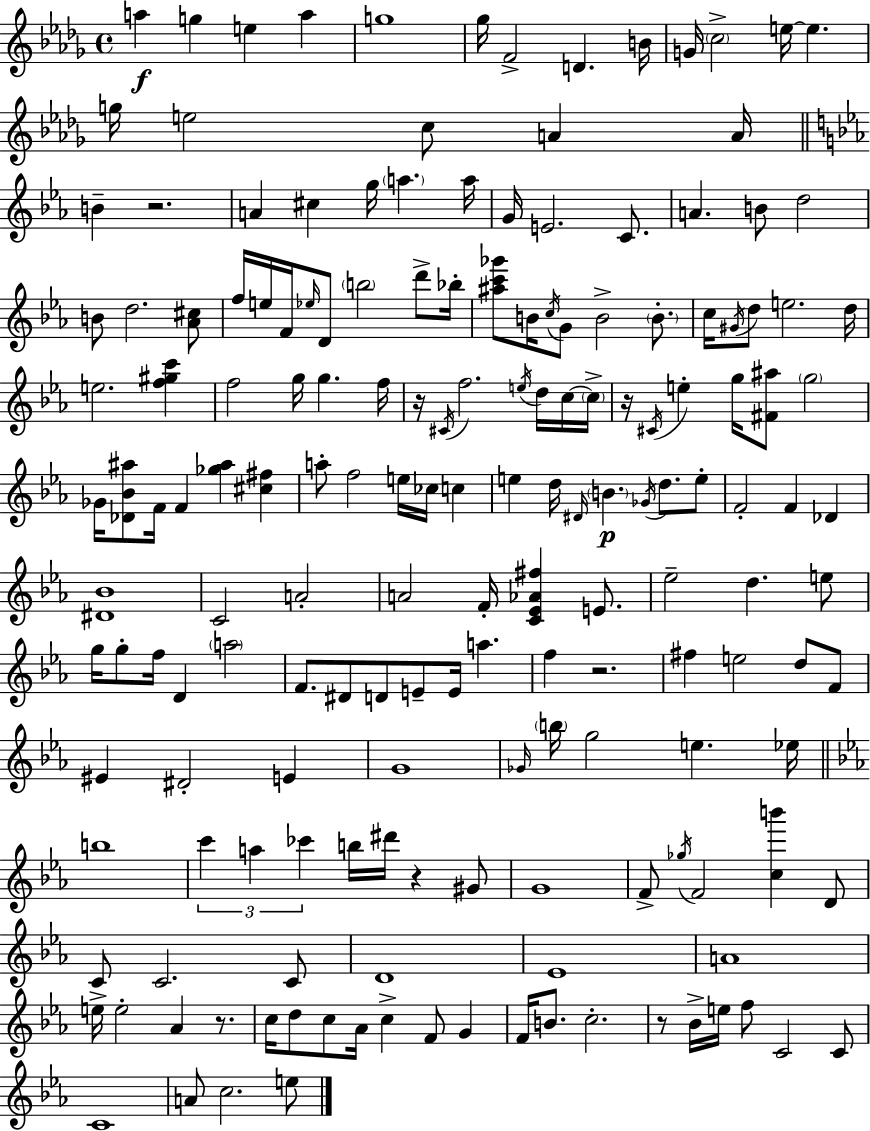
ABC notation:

X:1
T:
M:C
L:1/8
K:Bbm
!f!=a2 =g2 =e2 =a2 | =g8 | g/2 !accent!F4 =D3 =B/2 | =G/2 !accent!c4 =e/2- =e3 |
=g/2 =e4 c =A2 =A/2 ||
K:Cm
!tenuto!=B2 z6 | =A2 ^c2 g/2 =a3 =a/2 | G/2 =E6 C3/2 | =A3 =B d4 |
=B d6 [A^c] | f/2 =e/2 F/2 {_e/2} D =b4 !accent!d' ._b/2 | [^ac'_g'] =B/2 {/c/2} =G !accent!=B4 .=B3/2 | c/2 {/^G/2} d =e6 d/2 |
=e6 [f^gc']2 | f4 g/2 g3 f/2 | z/2 {/^C/2} f6 {/=e/2} d/2 =c/2- !accent!=c/2 | z/2 {/^C/2} .=e2 g/2 [^F^a] g4 |
_G/2 [_DB^a] F/2 F2 [_g^a]2 [^c^f]2 | .=a f4 =e/2 _c/2 =c2 | =e2 d/2 {^D/2} !p!=B3 {/_G/2} =d3/2 .=e | .F4 F2 _D2 |
[^DB]8 | C4 .=A4 | =A4 .F/2 [CE_A^f]2 =E3/2 | !tenuto!e4 d3 =e |
g/2 .g f/2 D2 =a4 | F3/2 ^D =D !tenuto!=E =E/2 =a3 | f2 z6 | ^f2 =e4 d =F |
^E2 .^D4 =E2 | G8 | {_G/2} =b/2 =g4 =e3 _e/2 ||
K:Cm
=b8 | (3c'2 =a2 _c'2 =b/2 ^d'/2 z2 ^G | G8 | !accent!F {/_g/2} F4 [c=b']2 D |
C C6 C | D8 | E8 | =A8 |
!accent!=e/2 .=e4 A2 z3/2 | c/2 d c A/2 !accent!c2 F G2 | F/2 =B3/2 .c6 | z !accent!B/2 =e/2 f C4 C |
C8 | =A c6 =e |]